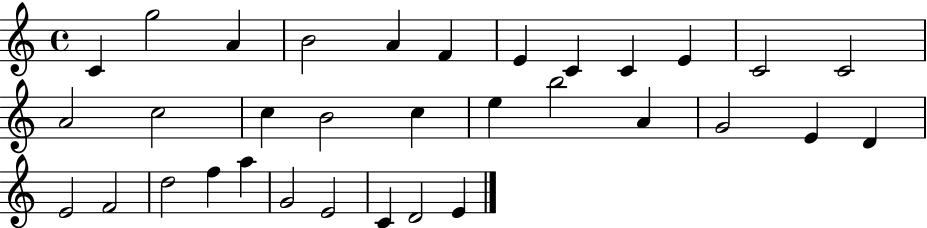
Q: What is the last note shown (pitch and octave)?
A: E4